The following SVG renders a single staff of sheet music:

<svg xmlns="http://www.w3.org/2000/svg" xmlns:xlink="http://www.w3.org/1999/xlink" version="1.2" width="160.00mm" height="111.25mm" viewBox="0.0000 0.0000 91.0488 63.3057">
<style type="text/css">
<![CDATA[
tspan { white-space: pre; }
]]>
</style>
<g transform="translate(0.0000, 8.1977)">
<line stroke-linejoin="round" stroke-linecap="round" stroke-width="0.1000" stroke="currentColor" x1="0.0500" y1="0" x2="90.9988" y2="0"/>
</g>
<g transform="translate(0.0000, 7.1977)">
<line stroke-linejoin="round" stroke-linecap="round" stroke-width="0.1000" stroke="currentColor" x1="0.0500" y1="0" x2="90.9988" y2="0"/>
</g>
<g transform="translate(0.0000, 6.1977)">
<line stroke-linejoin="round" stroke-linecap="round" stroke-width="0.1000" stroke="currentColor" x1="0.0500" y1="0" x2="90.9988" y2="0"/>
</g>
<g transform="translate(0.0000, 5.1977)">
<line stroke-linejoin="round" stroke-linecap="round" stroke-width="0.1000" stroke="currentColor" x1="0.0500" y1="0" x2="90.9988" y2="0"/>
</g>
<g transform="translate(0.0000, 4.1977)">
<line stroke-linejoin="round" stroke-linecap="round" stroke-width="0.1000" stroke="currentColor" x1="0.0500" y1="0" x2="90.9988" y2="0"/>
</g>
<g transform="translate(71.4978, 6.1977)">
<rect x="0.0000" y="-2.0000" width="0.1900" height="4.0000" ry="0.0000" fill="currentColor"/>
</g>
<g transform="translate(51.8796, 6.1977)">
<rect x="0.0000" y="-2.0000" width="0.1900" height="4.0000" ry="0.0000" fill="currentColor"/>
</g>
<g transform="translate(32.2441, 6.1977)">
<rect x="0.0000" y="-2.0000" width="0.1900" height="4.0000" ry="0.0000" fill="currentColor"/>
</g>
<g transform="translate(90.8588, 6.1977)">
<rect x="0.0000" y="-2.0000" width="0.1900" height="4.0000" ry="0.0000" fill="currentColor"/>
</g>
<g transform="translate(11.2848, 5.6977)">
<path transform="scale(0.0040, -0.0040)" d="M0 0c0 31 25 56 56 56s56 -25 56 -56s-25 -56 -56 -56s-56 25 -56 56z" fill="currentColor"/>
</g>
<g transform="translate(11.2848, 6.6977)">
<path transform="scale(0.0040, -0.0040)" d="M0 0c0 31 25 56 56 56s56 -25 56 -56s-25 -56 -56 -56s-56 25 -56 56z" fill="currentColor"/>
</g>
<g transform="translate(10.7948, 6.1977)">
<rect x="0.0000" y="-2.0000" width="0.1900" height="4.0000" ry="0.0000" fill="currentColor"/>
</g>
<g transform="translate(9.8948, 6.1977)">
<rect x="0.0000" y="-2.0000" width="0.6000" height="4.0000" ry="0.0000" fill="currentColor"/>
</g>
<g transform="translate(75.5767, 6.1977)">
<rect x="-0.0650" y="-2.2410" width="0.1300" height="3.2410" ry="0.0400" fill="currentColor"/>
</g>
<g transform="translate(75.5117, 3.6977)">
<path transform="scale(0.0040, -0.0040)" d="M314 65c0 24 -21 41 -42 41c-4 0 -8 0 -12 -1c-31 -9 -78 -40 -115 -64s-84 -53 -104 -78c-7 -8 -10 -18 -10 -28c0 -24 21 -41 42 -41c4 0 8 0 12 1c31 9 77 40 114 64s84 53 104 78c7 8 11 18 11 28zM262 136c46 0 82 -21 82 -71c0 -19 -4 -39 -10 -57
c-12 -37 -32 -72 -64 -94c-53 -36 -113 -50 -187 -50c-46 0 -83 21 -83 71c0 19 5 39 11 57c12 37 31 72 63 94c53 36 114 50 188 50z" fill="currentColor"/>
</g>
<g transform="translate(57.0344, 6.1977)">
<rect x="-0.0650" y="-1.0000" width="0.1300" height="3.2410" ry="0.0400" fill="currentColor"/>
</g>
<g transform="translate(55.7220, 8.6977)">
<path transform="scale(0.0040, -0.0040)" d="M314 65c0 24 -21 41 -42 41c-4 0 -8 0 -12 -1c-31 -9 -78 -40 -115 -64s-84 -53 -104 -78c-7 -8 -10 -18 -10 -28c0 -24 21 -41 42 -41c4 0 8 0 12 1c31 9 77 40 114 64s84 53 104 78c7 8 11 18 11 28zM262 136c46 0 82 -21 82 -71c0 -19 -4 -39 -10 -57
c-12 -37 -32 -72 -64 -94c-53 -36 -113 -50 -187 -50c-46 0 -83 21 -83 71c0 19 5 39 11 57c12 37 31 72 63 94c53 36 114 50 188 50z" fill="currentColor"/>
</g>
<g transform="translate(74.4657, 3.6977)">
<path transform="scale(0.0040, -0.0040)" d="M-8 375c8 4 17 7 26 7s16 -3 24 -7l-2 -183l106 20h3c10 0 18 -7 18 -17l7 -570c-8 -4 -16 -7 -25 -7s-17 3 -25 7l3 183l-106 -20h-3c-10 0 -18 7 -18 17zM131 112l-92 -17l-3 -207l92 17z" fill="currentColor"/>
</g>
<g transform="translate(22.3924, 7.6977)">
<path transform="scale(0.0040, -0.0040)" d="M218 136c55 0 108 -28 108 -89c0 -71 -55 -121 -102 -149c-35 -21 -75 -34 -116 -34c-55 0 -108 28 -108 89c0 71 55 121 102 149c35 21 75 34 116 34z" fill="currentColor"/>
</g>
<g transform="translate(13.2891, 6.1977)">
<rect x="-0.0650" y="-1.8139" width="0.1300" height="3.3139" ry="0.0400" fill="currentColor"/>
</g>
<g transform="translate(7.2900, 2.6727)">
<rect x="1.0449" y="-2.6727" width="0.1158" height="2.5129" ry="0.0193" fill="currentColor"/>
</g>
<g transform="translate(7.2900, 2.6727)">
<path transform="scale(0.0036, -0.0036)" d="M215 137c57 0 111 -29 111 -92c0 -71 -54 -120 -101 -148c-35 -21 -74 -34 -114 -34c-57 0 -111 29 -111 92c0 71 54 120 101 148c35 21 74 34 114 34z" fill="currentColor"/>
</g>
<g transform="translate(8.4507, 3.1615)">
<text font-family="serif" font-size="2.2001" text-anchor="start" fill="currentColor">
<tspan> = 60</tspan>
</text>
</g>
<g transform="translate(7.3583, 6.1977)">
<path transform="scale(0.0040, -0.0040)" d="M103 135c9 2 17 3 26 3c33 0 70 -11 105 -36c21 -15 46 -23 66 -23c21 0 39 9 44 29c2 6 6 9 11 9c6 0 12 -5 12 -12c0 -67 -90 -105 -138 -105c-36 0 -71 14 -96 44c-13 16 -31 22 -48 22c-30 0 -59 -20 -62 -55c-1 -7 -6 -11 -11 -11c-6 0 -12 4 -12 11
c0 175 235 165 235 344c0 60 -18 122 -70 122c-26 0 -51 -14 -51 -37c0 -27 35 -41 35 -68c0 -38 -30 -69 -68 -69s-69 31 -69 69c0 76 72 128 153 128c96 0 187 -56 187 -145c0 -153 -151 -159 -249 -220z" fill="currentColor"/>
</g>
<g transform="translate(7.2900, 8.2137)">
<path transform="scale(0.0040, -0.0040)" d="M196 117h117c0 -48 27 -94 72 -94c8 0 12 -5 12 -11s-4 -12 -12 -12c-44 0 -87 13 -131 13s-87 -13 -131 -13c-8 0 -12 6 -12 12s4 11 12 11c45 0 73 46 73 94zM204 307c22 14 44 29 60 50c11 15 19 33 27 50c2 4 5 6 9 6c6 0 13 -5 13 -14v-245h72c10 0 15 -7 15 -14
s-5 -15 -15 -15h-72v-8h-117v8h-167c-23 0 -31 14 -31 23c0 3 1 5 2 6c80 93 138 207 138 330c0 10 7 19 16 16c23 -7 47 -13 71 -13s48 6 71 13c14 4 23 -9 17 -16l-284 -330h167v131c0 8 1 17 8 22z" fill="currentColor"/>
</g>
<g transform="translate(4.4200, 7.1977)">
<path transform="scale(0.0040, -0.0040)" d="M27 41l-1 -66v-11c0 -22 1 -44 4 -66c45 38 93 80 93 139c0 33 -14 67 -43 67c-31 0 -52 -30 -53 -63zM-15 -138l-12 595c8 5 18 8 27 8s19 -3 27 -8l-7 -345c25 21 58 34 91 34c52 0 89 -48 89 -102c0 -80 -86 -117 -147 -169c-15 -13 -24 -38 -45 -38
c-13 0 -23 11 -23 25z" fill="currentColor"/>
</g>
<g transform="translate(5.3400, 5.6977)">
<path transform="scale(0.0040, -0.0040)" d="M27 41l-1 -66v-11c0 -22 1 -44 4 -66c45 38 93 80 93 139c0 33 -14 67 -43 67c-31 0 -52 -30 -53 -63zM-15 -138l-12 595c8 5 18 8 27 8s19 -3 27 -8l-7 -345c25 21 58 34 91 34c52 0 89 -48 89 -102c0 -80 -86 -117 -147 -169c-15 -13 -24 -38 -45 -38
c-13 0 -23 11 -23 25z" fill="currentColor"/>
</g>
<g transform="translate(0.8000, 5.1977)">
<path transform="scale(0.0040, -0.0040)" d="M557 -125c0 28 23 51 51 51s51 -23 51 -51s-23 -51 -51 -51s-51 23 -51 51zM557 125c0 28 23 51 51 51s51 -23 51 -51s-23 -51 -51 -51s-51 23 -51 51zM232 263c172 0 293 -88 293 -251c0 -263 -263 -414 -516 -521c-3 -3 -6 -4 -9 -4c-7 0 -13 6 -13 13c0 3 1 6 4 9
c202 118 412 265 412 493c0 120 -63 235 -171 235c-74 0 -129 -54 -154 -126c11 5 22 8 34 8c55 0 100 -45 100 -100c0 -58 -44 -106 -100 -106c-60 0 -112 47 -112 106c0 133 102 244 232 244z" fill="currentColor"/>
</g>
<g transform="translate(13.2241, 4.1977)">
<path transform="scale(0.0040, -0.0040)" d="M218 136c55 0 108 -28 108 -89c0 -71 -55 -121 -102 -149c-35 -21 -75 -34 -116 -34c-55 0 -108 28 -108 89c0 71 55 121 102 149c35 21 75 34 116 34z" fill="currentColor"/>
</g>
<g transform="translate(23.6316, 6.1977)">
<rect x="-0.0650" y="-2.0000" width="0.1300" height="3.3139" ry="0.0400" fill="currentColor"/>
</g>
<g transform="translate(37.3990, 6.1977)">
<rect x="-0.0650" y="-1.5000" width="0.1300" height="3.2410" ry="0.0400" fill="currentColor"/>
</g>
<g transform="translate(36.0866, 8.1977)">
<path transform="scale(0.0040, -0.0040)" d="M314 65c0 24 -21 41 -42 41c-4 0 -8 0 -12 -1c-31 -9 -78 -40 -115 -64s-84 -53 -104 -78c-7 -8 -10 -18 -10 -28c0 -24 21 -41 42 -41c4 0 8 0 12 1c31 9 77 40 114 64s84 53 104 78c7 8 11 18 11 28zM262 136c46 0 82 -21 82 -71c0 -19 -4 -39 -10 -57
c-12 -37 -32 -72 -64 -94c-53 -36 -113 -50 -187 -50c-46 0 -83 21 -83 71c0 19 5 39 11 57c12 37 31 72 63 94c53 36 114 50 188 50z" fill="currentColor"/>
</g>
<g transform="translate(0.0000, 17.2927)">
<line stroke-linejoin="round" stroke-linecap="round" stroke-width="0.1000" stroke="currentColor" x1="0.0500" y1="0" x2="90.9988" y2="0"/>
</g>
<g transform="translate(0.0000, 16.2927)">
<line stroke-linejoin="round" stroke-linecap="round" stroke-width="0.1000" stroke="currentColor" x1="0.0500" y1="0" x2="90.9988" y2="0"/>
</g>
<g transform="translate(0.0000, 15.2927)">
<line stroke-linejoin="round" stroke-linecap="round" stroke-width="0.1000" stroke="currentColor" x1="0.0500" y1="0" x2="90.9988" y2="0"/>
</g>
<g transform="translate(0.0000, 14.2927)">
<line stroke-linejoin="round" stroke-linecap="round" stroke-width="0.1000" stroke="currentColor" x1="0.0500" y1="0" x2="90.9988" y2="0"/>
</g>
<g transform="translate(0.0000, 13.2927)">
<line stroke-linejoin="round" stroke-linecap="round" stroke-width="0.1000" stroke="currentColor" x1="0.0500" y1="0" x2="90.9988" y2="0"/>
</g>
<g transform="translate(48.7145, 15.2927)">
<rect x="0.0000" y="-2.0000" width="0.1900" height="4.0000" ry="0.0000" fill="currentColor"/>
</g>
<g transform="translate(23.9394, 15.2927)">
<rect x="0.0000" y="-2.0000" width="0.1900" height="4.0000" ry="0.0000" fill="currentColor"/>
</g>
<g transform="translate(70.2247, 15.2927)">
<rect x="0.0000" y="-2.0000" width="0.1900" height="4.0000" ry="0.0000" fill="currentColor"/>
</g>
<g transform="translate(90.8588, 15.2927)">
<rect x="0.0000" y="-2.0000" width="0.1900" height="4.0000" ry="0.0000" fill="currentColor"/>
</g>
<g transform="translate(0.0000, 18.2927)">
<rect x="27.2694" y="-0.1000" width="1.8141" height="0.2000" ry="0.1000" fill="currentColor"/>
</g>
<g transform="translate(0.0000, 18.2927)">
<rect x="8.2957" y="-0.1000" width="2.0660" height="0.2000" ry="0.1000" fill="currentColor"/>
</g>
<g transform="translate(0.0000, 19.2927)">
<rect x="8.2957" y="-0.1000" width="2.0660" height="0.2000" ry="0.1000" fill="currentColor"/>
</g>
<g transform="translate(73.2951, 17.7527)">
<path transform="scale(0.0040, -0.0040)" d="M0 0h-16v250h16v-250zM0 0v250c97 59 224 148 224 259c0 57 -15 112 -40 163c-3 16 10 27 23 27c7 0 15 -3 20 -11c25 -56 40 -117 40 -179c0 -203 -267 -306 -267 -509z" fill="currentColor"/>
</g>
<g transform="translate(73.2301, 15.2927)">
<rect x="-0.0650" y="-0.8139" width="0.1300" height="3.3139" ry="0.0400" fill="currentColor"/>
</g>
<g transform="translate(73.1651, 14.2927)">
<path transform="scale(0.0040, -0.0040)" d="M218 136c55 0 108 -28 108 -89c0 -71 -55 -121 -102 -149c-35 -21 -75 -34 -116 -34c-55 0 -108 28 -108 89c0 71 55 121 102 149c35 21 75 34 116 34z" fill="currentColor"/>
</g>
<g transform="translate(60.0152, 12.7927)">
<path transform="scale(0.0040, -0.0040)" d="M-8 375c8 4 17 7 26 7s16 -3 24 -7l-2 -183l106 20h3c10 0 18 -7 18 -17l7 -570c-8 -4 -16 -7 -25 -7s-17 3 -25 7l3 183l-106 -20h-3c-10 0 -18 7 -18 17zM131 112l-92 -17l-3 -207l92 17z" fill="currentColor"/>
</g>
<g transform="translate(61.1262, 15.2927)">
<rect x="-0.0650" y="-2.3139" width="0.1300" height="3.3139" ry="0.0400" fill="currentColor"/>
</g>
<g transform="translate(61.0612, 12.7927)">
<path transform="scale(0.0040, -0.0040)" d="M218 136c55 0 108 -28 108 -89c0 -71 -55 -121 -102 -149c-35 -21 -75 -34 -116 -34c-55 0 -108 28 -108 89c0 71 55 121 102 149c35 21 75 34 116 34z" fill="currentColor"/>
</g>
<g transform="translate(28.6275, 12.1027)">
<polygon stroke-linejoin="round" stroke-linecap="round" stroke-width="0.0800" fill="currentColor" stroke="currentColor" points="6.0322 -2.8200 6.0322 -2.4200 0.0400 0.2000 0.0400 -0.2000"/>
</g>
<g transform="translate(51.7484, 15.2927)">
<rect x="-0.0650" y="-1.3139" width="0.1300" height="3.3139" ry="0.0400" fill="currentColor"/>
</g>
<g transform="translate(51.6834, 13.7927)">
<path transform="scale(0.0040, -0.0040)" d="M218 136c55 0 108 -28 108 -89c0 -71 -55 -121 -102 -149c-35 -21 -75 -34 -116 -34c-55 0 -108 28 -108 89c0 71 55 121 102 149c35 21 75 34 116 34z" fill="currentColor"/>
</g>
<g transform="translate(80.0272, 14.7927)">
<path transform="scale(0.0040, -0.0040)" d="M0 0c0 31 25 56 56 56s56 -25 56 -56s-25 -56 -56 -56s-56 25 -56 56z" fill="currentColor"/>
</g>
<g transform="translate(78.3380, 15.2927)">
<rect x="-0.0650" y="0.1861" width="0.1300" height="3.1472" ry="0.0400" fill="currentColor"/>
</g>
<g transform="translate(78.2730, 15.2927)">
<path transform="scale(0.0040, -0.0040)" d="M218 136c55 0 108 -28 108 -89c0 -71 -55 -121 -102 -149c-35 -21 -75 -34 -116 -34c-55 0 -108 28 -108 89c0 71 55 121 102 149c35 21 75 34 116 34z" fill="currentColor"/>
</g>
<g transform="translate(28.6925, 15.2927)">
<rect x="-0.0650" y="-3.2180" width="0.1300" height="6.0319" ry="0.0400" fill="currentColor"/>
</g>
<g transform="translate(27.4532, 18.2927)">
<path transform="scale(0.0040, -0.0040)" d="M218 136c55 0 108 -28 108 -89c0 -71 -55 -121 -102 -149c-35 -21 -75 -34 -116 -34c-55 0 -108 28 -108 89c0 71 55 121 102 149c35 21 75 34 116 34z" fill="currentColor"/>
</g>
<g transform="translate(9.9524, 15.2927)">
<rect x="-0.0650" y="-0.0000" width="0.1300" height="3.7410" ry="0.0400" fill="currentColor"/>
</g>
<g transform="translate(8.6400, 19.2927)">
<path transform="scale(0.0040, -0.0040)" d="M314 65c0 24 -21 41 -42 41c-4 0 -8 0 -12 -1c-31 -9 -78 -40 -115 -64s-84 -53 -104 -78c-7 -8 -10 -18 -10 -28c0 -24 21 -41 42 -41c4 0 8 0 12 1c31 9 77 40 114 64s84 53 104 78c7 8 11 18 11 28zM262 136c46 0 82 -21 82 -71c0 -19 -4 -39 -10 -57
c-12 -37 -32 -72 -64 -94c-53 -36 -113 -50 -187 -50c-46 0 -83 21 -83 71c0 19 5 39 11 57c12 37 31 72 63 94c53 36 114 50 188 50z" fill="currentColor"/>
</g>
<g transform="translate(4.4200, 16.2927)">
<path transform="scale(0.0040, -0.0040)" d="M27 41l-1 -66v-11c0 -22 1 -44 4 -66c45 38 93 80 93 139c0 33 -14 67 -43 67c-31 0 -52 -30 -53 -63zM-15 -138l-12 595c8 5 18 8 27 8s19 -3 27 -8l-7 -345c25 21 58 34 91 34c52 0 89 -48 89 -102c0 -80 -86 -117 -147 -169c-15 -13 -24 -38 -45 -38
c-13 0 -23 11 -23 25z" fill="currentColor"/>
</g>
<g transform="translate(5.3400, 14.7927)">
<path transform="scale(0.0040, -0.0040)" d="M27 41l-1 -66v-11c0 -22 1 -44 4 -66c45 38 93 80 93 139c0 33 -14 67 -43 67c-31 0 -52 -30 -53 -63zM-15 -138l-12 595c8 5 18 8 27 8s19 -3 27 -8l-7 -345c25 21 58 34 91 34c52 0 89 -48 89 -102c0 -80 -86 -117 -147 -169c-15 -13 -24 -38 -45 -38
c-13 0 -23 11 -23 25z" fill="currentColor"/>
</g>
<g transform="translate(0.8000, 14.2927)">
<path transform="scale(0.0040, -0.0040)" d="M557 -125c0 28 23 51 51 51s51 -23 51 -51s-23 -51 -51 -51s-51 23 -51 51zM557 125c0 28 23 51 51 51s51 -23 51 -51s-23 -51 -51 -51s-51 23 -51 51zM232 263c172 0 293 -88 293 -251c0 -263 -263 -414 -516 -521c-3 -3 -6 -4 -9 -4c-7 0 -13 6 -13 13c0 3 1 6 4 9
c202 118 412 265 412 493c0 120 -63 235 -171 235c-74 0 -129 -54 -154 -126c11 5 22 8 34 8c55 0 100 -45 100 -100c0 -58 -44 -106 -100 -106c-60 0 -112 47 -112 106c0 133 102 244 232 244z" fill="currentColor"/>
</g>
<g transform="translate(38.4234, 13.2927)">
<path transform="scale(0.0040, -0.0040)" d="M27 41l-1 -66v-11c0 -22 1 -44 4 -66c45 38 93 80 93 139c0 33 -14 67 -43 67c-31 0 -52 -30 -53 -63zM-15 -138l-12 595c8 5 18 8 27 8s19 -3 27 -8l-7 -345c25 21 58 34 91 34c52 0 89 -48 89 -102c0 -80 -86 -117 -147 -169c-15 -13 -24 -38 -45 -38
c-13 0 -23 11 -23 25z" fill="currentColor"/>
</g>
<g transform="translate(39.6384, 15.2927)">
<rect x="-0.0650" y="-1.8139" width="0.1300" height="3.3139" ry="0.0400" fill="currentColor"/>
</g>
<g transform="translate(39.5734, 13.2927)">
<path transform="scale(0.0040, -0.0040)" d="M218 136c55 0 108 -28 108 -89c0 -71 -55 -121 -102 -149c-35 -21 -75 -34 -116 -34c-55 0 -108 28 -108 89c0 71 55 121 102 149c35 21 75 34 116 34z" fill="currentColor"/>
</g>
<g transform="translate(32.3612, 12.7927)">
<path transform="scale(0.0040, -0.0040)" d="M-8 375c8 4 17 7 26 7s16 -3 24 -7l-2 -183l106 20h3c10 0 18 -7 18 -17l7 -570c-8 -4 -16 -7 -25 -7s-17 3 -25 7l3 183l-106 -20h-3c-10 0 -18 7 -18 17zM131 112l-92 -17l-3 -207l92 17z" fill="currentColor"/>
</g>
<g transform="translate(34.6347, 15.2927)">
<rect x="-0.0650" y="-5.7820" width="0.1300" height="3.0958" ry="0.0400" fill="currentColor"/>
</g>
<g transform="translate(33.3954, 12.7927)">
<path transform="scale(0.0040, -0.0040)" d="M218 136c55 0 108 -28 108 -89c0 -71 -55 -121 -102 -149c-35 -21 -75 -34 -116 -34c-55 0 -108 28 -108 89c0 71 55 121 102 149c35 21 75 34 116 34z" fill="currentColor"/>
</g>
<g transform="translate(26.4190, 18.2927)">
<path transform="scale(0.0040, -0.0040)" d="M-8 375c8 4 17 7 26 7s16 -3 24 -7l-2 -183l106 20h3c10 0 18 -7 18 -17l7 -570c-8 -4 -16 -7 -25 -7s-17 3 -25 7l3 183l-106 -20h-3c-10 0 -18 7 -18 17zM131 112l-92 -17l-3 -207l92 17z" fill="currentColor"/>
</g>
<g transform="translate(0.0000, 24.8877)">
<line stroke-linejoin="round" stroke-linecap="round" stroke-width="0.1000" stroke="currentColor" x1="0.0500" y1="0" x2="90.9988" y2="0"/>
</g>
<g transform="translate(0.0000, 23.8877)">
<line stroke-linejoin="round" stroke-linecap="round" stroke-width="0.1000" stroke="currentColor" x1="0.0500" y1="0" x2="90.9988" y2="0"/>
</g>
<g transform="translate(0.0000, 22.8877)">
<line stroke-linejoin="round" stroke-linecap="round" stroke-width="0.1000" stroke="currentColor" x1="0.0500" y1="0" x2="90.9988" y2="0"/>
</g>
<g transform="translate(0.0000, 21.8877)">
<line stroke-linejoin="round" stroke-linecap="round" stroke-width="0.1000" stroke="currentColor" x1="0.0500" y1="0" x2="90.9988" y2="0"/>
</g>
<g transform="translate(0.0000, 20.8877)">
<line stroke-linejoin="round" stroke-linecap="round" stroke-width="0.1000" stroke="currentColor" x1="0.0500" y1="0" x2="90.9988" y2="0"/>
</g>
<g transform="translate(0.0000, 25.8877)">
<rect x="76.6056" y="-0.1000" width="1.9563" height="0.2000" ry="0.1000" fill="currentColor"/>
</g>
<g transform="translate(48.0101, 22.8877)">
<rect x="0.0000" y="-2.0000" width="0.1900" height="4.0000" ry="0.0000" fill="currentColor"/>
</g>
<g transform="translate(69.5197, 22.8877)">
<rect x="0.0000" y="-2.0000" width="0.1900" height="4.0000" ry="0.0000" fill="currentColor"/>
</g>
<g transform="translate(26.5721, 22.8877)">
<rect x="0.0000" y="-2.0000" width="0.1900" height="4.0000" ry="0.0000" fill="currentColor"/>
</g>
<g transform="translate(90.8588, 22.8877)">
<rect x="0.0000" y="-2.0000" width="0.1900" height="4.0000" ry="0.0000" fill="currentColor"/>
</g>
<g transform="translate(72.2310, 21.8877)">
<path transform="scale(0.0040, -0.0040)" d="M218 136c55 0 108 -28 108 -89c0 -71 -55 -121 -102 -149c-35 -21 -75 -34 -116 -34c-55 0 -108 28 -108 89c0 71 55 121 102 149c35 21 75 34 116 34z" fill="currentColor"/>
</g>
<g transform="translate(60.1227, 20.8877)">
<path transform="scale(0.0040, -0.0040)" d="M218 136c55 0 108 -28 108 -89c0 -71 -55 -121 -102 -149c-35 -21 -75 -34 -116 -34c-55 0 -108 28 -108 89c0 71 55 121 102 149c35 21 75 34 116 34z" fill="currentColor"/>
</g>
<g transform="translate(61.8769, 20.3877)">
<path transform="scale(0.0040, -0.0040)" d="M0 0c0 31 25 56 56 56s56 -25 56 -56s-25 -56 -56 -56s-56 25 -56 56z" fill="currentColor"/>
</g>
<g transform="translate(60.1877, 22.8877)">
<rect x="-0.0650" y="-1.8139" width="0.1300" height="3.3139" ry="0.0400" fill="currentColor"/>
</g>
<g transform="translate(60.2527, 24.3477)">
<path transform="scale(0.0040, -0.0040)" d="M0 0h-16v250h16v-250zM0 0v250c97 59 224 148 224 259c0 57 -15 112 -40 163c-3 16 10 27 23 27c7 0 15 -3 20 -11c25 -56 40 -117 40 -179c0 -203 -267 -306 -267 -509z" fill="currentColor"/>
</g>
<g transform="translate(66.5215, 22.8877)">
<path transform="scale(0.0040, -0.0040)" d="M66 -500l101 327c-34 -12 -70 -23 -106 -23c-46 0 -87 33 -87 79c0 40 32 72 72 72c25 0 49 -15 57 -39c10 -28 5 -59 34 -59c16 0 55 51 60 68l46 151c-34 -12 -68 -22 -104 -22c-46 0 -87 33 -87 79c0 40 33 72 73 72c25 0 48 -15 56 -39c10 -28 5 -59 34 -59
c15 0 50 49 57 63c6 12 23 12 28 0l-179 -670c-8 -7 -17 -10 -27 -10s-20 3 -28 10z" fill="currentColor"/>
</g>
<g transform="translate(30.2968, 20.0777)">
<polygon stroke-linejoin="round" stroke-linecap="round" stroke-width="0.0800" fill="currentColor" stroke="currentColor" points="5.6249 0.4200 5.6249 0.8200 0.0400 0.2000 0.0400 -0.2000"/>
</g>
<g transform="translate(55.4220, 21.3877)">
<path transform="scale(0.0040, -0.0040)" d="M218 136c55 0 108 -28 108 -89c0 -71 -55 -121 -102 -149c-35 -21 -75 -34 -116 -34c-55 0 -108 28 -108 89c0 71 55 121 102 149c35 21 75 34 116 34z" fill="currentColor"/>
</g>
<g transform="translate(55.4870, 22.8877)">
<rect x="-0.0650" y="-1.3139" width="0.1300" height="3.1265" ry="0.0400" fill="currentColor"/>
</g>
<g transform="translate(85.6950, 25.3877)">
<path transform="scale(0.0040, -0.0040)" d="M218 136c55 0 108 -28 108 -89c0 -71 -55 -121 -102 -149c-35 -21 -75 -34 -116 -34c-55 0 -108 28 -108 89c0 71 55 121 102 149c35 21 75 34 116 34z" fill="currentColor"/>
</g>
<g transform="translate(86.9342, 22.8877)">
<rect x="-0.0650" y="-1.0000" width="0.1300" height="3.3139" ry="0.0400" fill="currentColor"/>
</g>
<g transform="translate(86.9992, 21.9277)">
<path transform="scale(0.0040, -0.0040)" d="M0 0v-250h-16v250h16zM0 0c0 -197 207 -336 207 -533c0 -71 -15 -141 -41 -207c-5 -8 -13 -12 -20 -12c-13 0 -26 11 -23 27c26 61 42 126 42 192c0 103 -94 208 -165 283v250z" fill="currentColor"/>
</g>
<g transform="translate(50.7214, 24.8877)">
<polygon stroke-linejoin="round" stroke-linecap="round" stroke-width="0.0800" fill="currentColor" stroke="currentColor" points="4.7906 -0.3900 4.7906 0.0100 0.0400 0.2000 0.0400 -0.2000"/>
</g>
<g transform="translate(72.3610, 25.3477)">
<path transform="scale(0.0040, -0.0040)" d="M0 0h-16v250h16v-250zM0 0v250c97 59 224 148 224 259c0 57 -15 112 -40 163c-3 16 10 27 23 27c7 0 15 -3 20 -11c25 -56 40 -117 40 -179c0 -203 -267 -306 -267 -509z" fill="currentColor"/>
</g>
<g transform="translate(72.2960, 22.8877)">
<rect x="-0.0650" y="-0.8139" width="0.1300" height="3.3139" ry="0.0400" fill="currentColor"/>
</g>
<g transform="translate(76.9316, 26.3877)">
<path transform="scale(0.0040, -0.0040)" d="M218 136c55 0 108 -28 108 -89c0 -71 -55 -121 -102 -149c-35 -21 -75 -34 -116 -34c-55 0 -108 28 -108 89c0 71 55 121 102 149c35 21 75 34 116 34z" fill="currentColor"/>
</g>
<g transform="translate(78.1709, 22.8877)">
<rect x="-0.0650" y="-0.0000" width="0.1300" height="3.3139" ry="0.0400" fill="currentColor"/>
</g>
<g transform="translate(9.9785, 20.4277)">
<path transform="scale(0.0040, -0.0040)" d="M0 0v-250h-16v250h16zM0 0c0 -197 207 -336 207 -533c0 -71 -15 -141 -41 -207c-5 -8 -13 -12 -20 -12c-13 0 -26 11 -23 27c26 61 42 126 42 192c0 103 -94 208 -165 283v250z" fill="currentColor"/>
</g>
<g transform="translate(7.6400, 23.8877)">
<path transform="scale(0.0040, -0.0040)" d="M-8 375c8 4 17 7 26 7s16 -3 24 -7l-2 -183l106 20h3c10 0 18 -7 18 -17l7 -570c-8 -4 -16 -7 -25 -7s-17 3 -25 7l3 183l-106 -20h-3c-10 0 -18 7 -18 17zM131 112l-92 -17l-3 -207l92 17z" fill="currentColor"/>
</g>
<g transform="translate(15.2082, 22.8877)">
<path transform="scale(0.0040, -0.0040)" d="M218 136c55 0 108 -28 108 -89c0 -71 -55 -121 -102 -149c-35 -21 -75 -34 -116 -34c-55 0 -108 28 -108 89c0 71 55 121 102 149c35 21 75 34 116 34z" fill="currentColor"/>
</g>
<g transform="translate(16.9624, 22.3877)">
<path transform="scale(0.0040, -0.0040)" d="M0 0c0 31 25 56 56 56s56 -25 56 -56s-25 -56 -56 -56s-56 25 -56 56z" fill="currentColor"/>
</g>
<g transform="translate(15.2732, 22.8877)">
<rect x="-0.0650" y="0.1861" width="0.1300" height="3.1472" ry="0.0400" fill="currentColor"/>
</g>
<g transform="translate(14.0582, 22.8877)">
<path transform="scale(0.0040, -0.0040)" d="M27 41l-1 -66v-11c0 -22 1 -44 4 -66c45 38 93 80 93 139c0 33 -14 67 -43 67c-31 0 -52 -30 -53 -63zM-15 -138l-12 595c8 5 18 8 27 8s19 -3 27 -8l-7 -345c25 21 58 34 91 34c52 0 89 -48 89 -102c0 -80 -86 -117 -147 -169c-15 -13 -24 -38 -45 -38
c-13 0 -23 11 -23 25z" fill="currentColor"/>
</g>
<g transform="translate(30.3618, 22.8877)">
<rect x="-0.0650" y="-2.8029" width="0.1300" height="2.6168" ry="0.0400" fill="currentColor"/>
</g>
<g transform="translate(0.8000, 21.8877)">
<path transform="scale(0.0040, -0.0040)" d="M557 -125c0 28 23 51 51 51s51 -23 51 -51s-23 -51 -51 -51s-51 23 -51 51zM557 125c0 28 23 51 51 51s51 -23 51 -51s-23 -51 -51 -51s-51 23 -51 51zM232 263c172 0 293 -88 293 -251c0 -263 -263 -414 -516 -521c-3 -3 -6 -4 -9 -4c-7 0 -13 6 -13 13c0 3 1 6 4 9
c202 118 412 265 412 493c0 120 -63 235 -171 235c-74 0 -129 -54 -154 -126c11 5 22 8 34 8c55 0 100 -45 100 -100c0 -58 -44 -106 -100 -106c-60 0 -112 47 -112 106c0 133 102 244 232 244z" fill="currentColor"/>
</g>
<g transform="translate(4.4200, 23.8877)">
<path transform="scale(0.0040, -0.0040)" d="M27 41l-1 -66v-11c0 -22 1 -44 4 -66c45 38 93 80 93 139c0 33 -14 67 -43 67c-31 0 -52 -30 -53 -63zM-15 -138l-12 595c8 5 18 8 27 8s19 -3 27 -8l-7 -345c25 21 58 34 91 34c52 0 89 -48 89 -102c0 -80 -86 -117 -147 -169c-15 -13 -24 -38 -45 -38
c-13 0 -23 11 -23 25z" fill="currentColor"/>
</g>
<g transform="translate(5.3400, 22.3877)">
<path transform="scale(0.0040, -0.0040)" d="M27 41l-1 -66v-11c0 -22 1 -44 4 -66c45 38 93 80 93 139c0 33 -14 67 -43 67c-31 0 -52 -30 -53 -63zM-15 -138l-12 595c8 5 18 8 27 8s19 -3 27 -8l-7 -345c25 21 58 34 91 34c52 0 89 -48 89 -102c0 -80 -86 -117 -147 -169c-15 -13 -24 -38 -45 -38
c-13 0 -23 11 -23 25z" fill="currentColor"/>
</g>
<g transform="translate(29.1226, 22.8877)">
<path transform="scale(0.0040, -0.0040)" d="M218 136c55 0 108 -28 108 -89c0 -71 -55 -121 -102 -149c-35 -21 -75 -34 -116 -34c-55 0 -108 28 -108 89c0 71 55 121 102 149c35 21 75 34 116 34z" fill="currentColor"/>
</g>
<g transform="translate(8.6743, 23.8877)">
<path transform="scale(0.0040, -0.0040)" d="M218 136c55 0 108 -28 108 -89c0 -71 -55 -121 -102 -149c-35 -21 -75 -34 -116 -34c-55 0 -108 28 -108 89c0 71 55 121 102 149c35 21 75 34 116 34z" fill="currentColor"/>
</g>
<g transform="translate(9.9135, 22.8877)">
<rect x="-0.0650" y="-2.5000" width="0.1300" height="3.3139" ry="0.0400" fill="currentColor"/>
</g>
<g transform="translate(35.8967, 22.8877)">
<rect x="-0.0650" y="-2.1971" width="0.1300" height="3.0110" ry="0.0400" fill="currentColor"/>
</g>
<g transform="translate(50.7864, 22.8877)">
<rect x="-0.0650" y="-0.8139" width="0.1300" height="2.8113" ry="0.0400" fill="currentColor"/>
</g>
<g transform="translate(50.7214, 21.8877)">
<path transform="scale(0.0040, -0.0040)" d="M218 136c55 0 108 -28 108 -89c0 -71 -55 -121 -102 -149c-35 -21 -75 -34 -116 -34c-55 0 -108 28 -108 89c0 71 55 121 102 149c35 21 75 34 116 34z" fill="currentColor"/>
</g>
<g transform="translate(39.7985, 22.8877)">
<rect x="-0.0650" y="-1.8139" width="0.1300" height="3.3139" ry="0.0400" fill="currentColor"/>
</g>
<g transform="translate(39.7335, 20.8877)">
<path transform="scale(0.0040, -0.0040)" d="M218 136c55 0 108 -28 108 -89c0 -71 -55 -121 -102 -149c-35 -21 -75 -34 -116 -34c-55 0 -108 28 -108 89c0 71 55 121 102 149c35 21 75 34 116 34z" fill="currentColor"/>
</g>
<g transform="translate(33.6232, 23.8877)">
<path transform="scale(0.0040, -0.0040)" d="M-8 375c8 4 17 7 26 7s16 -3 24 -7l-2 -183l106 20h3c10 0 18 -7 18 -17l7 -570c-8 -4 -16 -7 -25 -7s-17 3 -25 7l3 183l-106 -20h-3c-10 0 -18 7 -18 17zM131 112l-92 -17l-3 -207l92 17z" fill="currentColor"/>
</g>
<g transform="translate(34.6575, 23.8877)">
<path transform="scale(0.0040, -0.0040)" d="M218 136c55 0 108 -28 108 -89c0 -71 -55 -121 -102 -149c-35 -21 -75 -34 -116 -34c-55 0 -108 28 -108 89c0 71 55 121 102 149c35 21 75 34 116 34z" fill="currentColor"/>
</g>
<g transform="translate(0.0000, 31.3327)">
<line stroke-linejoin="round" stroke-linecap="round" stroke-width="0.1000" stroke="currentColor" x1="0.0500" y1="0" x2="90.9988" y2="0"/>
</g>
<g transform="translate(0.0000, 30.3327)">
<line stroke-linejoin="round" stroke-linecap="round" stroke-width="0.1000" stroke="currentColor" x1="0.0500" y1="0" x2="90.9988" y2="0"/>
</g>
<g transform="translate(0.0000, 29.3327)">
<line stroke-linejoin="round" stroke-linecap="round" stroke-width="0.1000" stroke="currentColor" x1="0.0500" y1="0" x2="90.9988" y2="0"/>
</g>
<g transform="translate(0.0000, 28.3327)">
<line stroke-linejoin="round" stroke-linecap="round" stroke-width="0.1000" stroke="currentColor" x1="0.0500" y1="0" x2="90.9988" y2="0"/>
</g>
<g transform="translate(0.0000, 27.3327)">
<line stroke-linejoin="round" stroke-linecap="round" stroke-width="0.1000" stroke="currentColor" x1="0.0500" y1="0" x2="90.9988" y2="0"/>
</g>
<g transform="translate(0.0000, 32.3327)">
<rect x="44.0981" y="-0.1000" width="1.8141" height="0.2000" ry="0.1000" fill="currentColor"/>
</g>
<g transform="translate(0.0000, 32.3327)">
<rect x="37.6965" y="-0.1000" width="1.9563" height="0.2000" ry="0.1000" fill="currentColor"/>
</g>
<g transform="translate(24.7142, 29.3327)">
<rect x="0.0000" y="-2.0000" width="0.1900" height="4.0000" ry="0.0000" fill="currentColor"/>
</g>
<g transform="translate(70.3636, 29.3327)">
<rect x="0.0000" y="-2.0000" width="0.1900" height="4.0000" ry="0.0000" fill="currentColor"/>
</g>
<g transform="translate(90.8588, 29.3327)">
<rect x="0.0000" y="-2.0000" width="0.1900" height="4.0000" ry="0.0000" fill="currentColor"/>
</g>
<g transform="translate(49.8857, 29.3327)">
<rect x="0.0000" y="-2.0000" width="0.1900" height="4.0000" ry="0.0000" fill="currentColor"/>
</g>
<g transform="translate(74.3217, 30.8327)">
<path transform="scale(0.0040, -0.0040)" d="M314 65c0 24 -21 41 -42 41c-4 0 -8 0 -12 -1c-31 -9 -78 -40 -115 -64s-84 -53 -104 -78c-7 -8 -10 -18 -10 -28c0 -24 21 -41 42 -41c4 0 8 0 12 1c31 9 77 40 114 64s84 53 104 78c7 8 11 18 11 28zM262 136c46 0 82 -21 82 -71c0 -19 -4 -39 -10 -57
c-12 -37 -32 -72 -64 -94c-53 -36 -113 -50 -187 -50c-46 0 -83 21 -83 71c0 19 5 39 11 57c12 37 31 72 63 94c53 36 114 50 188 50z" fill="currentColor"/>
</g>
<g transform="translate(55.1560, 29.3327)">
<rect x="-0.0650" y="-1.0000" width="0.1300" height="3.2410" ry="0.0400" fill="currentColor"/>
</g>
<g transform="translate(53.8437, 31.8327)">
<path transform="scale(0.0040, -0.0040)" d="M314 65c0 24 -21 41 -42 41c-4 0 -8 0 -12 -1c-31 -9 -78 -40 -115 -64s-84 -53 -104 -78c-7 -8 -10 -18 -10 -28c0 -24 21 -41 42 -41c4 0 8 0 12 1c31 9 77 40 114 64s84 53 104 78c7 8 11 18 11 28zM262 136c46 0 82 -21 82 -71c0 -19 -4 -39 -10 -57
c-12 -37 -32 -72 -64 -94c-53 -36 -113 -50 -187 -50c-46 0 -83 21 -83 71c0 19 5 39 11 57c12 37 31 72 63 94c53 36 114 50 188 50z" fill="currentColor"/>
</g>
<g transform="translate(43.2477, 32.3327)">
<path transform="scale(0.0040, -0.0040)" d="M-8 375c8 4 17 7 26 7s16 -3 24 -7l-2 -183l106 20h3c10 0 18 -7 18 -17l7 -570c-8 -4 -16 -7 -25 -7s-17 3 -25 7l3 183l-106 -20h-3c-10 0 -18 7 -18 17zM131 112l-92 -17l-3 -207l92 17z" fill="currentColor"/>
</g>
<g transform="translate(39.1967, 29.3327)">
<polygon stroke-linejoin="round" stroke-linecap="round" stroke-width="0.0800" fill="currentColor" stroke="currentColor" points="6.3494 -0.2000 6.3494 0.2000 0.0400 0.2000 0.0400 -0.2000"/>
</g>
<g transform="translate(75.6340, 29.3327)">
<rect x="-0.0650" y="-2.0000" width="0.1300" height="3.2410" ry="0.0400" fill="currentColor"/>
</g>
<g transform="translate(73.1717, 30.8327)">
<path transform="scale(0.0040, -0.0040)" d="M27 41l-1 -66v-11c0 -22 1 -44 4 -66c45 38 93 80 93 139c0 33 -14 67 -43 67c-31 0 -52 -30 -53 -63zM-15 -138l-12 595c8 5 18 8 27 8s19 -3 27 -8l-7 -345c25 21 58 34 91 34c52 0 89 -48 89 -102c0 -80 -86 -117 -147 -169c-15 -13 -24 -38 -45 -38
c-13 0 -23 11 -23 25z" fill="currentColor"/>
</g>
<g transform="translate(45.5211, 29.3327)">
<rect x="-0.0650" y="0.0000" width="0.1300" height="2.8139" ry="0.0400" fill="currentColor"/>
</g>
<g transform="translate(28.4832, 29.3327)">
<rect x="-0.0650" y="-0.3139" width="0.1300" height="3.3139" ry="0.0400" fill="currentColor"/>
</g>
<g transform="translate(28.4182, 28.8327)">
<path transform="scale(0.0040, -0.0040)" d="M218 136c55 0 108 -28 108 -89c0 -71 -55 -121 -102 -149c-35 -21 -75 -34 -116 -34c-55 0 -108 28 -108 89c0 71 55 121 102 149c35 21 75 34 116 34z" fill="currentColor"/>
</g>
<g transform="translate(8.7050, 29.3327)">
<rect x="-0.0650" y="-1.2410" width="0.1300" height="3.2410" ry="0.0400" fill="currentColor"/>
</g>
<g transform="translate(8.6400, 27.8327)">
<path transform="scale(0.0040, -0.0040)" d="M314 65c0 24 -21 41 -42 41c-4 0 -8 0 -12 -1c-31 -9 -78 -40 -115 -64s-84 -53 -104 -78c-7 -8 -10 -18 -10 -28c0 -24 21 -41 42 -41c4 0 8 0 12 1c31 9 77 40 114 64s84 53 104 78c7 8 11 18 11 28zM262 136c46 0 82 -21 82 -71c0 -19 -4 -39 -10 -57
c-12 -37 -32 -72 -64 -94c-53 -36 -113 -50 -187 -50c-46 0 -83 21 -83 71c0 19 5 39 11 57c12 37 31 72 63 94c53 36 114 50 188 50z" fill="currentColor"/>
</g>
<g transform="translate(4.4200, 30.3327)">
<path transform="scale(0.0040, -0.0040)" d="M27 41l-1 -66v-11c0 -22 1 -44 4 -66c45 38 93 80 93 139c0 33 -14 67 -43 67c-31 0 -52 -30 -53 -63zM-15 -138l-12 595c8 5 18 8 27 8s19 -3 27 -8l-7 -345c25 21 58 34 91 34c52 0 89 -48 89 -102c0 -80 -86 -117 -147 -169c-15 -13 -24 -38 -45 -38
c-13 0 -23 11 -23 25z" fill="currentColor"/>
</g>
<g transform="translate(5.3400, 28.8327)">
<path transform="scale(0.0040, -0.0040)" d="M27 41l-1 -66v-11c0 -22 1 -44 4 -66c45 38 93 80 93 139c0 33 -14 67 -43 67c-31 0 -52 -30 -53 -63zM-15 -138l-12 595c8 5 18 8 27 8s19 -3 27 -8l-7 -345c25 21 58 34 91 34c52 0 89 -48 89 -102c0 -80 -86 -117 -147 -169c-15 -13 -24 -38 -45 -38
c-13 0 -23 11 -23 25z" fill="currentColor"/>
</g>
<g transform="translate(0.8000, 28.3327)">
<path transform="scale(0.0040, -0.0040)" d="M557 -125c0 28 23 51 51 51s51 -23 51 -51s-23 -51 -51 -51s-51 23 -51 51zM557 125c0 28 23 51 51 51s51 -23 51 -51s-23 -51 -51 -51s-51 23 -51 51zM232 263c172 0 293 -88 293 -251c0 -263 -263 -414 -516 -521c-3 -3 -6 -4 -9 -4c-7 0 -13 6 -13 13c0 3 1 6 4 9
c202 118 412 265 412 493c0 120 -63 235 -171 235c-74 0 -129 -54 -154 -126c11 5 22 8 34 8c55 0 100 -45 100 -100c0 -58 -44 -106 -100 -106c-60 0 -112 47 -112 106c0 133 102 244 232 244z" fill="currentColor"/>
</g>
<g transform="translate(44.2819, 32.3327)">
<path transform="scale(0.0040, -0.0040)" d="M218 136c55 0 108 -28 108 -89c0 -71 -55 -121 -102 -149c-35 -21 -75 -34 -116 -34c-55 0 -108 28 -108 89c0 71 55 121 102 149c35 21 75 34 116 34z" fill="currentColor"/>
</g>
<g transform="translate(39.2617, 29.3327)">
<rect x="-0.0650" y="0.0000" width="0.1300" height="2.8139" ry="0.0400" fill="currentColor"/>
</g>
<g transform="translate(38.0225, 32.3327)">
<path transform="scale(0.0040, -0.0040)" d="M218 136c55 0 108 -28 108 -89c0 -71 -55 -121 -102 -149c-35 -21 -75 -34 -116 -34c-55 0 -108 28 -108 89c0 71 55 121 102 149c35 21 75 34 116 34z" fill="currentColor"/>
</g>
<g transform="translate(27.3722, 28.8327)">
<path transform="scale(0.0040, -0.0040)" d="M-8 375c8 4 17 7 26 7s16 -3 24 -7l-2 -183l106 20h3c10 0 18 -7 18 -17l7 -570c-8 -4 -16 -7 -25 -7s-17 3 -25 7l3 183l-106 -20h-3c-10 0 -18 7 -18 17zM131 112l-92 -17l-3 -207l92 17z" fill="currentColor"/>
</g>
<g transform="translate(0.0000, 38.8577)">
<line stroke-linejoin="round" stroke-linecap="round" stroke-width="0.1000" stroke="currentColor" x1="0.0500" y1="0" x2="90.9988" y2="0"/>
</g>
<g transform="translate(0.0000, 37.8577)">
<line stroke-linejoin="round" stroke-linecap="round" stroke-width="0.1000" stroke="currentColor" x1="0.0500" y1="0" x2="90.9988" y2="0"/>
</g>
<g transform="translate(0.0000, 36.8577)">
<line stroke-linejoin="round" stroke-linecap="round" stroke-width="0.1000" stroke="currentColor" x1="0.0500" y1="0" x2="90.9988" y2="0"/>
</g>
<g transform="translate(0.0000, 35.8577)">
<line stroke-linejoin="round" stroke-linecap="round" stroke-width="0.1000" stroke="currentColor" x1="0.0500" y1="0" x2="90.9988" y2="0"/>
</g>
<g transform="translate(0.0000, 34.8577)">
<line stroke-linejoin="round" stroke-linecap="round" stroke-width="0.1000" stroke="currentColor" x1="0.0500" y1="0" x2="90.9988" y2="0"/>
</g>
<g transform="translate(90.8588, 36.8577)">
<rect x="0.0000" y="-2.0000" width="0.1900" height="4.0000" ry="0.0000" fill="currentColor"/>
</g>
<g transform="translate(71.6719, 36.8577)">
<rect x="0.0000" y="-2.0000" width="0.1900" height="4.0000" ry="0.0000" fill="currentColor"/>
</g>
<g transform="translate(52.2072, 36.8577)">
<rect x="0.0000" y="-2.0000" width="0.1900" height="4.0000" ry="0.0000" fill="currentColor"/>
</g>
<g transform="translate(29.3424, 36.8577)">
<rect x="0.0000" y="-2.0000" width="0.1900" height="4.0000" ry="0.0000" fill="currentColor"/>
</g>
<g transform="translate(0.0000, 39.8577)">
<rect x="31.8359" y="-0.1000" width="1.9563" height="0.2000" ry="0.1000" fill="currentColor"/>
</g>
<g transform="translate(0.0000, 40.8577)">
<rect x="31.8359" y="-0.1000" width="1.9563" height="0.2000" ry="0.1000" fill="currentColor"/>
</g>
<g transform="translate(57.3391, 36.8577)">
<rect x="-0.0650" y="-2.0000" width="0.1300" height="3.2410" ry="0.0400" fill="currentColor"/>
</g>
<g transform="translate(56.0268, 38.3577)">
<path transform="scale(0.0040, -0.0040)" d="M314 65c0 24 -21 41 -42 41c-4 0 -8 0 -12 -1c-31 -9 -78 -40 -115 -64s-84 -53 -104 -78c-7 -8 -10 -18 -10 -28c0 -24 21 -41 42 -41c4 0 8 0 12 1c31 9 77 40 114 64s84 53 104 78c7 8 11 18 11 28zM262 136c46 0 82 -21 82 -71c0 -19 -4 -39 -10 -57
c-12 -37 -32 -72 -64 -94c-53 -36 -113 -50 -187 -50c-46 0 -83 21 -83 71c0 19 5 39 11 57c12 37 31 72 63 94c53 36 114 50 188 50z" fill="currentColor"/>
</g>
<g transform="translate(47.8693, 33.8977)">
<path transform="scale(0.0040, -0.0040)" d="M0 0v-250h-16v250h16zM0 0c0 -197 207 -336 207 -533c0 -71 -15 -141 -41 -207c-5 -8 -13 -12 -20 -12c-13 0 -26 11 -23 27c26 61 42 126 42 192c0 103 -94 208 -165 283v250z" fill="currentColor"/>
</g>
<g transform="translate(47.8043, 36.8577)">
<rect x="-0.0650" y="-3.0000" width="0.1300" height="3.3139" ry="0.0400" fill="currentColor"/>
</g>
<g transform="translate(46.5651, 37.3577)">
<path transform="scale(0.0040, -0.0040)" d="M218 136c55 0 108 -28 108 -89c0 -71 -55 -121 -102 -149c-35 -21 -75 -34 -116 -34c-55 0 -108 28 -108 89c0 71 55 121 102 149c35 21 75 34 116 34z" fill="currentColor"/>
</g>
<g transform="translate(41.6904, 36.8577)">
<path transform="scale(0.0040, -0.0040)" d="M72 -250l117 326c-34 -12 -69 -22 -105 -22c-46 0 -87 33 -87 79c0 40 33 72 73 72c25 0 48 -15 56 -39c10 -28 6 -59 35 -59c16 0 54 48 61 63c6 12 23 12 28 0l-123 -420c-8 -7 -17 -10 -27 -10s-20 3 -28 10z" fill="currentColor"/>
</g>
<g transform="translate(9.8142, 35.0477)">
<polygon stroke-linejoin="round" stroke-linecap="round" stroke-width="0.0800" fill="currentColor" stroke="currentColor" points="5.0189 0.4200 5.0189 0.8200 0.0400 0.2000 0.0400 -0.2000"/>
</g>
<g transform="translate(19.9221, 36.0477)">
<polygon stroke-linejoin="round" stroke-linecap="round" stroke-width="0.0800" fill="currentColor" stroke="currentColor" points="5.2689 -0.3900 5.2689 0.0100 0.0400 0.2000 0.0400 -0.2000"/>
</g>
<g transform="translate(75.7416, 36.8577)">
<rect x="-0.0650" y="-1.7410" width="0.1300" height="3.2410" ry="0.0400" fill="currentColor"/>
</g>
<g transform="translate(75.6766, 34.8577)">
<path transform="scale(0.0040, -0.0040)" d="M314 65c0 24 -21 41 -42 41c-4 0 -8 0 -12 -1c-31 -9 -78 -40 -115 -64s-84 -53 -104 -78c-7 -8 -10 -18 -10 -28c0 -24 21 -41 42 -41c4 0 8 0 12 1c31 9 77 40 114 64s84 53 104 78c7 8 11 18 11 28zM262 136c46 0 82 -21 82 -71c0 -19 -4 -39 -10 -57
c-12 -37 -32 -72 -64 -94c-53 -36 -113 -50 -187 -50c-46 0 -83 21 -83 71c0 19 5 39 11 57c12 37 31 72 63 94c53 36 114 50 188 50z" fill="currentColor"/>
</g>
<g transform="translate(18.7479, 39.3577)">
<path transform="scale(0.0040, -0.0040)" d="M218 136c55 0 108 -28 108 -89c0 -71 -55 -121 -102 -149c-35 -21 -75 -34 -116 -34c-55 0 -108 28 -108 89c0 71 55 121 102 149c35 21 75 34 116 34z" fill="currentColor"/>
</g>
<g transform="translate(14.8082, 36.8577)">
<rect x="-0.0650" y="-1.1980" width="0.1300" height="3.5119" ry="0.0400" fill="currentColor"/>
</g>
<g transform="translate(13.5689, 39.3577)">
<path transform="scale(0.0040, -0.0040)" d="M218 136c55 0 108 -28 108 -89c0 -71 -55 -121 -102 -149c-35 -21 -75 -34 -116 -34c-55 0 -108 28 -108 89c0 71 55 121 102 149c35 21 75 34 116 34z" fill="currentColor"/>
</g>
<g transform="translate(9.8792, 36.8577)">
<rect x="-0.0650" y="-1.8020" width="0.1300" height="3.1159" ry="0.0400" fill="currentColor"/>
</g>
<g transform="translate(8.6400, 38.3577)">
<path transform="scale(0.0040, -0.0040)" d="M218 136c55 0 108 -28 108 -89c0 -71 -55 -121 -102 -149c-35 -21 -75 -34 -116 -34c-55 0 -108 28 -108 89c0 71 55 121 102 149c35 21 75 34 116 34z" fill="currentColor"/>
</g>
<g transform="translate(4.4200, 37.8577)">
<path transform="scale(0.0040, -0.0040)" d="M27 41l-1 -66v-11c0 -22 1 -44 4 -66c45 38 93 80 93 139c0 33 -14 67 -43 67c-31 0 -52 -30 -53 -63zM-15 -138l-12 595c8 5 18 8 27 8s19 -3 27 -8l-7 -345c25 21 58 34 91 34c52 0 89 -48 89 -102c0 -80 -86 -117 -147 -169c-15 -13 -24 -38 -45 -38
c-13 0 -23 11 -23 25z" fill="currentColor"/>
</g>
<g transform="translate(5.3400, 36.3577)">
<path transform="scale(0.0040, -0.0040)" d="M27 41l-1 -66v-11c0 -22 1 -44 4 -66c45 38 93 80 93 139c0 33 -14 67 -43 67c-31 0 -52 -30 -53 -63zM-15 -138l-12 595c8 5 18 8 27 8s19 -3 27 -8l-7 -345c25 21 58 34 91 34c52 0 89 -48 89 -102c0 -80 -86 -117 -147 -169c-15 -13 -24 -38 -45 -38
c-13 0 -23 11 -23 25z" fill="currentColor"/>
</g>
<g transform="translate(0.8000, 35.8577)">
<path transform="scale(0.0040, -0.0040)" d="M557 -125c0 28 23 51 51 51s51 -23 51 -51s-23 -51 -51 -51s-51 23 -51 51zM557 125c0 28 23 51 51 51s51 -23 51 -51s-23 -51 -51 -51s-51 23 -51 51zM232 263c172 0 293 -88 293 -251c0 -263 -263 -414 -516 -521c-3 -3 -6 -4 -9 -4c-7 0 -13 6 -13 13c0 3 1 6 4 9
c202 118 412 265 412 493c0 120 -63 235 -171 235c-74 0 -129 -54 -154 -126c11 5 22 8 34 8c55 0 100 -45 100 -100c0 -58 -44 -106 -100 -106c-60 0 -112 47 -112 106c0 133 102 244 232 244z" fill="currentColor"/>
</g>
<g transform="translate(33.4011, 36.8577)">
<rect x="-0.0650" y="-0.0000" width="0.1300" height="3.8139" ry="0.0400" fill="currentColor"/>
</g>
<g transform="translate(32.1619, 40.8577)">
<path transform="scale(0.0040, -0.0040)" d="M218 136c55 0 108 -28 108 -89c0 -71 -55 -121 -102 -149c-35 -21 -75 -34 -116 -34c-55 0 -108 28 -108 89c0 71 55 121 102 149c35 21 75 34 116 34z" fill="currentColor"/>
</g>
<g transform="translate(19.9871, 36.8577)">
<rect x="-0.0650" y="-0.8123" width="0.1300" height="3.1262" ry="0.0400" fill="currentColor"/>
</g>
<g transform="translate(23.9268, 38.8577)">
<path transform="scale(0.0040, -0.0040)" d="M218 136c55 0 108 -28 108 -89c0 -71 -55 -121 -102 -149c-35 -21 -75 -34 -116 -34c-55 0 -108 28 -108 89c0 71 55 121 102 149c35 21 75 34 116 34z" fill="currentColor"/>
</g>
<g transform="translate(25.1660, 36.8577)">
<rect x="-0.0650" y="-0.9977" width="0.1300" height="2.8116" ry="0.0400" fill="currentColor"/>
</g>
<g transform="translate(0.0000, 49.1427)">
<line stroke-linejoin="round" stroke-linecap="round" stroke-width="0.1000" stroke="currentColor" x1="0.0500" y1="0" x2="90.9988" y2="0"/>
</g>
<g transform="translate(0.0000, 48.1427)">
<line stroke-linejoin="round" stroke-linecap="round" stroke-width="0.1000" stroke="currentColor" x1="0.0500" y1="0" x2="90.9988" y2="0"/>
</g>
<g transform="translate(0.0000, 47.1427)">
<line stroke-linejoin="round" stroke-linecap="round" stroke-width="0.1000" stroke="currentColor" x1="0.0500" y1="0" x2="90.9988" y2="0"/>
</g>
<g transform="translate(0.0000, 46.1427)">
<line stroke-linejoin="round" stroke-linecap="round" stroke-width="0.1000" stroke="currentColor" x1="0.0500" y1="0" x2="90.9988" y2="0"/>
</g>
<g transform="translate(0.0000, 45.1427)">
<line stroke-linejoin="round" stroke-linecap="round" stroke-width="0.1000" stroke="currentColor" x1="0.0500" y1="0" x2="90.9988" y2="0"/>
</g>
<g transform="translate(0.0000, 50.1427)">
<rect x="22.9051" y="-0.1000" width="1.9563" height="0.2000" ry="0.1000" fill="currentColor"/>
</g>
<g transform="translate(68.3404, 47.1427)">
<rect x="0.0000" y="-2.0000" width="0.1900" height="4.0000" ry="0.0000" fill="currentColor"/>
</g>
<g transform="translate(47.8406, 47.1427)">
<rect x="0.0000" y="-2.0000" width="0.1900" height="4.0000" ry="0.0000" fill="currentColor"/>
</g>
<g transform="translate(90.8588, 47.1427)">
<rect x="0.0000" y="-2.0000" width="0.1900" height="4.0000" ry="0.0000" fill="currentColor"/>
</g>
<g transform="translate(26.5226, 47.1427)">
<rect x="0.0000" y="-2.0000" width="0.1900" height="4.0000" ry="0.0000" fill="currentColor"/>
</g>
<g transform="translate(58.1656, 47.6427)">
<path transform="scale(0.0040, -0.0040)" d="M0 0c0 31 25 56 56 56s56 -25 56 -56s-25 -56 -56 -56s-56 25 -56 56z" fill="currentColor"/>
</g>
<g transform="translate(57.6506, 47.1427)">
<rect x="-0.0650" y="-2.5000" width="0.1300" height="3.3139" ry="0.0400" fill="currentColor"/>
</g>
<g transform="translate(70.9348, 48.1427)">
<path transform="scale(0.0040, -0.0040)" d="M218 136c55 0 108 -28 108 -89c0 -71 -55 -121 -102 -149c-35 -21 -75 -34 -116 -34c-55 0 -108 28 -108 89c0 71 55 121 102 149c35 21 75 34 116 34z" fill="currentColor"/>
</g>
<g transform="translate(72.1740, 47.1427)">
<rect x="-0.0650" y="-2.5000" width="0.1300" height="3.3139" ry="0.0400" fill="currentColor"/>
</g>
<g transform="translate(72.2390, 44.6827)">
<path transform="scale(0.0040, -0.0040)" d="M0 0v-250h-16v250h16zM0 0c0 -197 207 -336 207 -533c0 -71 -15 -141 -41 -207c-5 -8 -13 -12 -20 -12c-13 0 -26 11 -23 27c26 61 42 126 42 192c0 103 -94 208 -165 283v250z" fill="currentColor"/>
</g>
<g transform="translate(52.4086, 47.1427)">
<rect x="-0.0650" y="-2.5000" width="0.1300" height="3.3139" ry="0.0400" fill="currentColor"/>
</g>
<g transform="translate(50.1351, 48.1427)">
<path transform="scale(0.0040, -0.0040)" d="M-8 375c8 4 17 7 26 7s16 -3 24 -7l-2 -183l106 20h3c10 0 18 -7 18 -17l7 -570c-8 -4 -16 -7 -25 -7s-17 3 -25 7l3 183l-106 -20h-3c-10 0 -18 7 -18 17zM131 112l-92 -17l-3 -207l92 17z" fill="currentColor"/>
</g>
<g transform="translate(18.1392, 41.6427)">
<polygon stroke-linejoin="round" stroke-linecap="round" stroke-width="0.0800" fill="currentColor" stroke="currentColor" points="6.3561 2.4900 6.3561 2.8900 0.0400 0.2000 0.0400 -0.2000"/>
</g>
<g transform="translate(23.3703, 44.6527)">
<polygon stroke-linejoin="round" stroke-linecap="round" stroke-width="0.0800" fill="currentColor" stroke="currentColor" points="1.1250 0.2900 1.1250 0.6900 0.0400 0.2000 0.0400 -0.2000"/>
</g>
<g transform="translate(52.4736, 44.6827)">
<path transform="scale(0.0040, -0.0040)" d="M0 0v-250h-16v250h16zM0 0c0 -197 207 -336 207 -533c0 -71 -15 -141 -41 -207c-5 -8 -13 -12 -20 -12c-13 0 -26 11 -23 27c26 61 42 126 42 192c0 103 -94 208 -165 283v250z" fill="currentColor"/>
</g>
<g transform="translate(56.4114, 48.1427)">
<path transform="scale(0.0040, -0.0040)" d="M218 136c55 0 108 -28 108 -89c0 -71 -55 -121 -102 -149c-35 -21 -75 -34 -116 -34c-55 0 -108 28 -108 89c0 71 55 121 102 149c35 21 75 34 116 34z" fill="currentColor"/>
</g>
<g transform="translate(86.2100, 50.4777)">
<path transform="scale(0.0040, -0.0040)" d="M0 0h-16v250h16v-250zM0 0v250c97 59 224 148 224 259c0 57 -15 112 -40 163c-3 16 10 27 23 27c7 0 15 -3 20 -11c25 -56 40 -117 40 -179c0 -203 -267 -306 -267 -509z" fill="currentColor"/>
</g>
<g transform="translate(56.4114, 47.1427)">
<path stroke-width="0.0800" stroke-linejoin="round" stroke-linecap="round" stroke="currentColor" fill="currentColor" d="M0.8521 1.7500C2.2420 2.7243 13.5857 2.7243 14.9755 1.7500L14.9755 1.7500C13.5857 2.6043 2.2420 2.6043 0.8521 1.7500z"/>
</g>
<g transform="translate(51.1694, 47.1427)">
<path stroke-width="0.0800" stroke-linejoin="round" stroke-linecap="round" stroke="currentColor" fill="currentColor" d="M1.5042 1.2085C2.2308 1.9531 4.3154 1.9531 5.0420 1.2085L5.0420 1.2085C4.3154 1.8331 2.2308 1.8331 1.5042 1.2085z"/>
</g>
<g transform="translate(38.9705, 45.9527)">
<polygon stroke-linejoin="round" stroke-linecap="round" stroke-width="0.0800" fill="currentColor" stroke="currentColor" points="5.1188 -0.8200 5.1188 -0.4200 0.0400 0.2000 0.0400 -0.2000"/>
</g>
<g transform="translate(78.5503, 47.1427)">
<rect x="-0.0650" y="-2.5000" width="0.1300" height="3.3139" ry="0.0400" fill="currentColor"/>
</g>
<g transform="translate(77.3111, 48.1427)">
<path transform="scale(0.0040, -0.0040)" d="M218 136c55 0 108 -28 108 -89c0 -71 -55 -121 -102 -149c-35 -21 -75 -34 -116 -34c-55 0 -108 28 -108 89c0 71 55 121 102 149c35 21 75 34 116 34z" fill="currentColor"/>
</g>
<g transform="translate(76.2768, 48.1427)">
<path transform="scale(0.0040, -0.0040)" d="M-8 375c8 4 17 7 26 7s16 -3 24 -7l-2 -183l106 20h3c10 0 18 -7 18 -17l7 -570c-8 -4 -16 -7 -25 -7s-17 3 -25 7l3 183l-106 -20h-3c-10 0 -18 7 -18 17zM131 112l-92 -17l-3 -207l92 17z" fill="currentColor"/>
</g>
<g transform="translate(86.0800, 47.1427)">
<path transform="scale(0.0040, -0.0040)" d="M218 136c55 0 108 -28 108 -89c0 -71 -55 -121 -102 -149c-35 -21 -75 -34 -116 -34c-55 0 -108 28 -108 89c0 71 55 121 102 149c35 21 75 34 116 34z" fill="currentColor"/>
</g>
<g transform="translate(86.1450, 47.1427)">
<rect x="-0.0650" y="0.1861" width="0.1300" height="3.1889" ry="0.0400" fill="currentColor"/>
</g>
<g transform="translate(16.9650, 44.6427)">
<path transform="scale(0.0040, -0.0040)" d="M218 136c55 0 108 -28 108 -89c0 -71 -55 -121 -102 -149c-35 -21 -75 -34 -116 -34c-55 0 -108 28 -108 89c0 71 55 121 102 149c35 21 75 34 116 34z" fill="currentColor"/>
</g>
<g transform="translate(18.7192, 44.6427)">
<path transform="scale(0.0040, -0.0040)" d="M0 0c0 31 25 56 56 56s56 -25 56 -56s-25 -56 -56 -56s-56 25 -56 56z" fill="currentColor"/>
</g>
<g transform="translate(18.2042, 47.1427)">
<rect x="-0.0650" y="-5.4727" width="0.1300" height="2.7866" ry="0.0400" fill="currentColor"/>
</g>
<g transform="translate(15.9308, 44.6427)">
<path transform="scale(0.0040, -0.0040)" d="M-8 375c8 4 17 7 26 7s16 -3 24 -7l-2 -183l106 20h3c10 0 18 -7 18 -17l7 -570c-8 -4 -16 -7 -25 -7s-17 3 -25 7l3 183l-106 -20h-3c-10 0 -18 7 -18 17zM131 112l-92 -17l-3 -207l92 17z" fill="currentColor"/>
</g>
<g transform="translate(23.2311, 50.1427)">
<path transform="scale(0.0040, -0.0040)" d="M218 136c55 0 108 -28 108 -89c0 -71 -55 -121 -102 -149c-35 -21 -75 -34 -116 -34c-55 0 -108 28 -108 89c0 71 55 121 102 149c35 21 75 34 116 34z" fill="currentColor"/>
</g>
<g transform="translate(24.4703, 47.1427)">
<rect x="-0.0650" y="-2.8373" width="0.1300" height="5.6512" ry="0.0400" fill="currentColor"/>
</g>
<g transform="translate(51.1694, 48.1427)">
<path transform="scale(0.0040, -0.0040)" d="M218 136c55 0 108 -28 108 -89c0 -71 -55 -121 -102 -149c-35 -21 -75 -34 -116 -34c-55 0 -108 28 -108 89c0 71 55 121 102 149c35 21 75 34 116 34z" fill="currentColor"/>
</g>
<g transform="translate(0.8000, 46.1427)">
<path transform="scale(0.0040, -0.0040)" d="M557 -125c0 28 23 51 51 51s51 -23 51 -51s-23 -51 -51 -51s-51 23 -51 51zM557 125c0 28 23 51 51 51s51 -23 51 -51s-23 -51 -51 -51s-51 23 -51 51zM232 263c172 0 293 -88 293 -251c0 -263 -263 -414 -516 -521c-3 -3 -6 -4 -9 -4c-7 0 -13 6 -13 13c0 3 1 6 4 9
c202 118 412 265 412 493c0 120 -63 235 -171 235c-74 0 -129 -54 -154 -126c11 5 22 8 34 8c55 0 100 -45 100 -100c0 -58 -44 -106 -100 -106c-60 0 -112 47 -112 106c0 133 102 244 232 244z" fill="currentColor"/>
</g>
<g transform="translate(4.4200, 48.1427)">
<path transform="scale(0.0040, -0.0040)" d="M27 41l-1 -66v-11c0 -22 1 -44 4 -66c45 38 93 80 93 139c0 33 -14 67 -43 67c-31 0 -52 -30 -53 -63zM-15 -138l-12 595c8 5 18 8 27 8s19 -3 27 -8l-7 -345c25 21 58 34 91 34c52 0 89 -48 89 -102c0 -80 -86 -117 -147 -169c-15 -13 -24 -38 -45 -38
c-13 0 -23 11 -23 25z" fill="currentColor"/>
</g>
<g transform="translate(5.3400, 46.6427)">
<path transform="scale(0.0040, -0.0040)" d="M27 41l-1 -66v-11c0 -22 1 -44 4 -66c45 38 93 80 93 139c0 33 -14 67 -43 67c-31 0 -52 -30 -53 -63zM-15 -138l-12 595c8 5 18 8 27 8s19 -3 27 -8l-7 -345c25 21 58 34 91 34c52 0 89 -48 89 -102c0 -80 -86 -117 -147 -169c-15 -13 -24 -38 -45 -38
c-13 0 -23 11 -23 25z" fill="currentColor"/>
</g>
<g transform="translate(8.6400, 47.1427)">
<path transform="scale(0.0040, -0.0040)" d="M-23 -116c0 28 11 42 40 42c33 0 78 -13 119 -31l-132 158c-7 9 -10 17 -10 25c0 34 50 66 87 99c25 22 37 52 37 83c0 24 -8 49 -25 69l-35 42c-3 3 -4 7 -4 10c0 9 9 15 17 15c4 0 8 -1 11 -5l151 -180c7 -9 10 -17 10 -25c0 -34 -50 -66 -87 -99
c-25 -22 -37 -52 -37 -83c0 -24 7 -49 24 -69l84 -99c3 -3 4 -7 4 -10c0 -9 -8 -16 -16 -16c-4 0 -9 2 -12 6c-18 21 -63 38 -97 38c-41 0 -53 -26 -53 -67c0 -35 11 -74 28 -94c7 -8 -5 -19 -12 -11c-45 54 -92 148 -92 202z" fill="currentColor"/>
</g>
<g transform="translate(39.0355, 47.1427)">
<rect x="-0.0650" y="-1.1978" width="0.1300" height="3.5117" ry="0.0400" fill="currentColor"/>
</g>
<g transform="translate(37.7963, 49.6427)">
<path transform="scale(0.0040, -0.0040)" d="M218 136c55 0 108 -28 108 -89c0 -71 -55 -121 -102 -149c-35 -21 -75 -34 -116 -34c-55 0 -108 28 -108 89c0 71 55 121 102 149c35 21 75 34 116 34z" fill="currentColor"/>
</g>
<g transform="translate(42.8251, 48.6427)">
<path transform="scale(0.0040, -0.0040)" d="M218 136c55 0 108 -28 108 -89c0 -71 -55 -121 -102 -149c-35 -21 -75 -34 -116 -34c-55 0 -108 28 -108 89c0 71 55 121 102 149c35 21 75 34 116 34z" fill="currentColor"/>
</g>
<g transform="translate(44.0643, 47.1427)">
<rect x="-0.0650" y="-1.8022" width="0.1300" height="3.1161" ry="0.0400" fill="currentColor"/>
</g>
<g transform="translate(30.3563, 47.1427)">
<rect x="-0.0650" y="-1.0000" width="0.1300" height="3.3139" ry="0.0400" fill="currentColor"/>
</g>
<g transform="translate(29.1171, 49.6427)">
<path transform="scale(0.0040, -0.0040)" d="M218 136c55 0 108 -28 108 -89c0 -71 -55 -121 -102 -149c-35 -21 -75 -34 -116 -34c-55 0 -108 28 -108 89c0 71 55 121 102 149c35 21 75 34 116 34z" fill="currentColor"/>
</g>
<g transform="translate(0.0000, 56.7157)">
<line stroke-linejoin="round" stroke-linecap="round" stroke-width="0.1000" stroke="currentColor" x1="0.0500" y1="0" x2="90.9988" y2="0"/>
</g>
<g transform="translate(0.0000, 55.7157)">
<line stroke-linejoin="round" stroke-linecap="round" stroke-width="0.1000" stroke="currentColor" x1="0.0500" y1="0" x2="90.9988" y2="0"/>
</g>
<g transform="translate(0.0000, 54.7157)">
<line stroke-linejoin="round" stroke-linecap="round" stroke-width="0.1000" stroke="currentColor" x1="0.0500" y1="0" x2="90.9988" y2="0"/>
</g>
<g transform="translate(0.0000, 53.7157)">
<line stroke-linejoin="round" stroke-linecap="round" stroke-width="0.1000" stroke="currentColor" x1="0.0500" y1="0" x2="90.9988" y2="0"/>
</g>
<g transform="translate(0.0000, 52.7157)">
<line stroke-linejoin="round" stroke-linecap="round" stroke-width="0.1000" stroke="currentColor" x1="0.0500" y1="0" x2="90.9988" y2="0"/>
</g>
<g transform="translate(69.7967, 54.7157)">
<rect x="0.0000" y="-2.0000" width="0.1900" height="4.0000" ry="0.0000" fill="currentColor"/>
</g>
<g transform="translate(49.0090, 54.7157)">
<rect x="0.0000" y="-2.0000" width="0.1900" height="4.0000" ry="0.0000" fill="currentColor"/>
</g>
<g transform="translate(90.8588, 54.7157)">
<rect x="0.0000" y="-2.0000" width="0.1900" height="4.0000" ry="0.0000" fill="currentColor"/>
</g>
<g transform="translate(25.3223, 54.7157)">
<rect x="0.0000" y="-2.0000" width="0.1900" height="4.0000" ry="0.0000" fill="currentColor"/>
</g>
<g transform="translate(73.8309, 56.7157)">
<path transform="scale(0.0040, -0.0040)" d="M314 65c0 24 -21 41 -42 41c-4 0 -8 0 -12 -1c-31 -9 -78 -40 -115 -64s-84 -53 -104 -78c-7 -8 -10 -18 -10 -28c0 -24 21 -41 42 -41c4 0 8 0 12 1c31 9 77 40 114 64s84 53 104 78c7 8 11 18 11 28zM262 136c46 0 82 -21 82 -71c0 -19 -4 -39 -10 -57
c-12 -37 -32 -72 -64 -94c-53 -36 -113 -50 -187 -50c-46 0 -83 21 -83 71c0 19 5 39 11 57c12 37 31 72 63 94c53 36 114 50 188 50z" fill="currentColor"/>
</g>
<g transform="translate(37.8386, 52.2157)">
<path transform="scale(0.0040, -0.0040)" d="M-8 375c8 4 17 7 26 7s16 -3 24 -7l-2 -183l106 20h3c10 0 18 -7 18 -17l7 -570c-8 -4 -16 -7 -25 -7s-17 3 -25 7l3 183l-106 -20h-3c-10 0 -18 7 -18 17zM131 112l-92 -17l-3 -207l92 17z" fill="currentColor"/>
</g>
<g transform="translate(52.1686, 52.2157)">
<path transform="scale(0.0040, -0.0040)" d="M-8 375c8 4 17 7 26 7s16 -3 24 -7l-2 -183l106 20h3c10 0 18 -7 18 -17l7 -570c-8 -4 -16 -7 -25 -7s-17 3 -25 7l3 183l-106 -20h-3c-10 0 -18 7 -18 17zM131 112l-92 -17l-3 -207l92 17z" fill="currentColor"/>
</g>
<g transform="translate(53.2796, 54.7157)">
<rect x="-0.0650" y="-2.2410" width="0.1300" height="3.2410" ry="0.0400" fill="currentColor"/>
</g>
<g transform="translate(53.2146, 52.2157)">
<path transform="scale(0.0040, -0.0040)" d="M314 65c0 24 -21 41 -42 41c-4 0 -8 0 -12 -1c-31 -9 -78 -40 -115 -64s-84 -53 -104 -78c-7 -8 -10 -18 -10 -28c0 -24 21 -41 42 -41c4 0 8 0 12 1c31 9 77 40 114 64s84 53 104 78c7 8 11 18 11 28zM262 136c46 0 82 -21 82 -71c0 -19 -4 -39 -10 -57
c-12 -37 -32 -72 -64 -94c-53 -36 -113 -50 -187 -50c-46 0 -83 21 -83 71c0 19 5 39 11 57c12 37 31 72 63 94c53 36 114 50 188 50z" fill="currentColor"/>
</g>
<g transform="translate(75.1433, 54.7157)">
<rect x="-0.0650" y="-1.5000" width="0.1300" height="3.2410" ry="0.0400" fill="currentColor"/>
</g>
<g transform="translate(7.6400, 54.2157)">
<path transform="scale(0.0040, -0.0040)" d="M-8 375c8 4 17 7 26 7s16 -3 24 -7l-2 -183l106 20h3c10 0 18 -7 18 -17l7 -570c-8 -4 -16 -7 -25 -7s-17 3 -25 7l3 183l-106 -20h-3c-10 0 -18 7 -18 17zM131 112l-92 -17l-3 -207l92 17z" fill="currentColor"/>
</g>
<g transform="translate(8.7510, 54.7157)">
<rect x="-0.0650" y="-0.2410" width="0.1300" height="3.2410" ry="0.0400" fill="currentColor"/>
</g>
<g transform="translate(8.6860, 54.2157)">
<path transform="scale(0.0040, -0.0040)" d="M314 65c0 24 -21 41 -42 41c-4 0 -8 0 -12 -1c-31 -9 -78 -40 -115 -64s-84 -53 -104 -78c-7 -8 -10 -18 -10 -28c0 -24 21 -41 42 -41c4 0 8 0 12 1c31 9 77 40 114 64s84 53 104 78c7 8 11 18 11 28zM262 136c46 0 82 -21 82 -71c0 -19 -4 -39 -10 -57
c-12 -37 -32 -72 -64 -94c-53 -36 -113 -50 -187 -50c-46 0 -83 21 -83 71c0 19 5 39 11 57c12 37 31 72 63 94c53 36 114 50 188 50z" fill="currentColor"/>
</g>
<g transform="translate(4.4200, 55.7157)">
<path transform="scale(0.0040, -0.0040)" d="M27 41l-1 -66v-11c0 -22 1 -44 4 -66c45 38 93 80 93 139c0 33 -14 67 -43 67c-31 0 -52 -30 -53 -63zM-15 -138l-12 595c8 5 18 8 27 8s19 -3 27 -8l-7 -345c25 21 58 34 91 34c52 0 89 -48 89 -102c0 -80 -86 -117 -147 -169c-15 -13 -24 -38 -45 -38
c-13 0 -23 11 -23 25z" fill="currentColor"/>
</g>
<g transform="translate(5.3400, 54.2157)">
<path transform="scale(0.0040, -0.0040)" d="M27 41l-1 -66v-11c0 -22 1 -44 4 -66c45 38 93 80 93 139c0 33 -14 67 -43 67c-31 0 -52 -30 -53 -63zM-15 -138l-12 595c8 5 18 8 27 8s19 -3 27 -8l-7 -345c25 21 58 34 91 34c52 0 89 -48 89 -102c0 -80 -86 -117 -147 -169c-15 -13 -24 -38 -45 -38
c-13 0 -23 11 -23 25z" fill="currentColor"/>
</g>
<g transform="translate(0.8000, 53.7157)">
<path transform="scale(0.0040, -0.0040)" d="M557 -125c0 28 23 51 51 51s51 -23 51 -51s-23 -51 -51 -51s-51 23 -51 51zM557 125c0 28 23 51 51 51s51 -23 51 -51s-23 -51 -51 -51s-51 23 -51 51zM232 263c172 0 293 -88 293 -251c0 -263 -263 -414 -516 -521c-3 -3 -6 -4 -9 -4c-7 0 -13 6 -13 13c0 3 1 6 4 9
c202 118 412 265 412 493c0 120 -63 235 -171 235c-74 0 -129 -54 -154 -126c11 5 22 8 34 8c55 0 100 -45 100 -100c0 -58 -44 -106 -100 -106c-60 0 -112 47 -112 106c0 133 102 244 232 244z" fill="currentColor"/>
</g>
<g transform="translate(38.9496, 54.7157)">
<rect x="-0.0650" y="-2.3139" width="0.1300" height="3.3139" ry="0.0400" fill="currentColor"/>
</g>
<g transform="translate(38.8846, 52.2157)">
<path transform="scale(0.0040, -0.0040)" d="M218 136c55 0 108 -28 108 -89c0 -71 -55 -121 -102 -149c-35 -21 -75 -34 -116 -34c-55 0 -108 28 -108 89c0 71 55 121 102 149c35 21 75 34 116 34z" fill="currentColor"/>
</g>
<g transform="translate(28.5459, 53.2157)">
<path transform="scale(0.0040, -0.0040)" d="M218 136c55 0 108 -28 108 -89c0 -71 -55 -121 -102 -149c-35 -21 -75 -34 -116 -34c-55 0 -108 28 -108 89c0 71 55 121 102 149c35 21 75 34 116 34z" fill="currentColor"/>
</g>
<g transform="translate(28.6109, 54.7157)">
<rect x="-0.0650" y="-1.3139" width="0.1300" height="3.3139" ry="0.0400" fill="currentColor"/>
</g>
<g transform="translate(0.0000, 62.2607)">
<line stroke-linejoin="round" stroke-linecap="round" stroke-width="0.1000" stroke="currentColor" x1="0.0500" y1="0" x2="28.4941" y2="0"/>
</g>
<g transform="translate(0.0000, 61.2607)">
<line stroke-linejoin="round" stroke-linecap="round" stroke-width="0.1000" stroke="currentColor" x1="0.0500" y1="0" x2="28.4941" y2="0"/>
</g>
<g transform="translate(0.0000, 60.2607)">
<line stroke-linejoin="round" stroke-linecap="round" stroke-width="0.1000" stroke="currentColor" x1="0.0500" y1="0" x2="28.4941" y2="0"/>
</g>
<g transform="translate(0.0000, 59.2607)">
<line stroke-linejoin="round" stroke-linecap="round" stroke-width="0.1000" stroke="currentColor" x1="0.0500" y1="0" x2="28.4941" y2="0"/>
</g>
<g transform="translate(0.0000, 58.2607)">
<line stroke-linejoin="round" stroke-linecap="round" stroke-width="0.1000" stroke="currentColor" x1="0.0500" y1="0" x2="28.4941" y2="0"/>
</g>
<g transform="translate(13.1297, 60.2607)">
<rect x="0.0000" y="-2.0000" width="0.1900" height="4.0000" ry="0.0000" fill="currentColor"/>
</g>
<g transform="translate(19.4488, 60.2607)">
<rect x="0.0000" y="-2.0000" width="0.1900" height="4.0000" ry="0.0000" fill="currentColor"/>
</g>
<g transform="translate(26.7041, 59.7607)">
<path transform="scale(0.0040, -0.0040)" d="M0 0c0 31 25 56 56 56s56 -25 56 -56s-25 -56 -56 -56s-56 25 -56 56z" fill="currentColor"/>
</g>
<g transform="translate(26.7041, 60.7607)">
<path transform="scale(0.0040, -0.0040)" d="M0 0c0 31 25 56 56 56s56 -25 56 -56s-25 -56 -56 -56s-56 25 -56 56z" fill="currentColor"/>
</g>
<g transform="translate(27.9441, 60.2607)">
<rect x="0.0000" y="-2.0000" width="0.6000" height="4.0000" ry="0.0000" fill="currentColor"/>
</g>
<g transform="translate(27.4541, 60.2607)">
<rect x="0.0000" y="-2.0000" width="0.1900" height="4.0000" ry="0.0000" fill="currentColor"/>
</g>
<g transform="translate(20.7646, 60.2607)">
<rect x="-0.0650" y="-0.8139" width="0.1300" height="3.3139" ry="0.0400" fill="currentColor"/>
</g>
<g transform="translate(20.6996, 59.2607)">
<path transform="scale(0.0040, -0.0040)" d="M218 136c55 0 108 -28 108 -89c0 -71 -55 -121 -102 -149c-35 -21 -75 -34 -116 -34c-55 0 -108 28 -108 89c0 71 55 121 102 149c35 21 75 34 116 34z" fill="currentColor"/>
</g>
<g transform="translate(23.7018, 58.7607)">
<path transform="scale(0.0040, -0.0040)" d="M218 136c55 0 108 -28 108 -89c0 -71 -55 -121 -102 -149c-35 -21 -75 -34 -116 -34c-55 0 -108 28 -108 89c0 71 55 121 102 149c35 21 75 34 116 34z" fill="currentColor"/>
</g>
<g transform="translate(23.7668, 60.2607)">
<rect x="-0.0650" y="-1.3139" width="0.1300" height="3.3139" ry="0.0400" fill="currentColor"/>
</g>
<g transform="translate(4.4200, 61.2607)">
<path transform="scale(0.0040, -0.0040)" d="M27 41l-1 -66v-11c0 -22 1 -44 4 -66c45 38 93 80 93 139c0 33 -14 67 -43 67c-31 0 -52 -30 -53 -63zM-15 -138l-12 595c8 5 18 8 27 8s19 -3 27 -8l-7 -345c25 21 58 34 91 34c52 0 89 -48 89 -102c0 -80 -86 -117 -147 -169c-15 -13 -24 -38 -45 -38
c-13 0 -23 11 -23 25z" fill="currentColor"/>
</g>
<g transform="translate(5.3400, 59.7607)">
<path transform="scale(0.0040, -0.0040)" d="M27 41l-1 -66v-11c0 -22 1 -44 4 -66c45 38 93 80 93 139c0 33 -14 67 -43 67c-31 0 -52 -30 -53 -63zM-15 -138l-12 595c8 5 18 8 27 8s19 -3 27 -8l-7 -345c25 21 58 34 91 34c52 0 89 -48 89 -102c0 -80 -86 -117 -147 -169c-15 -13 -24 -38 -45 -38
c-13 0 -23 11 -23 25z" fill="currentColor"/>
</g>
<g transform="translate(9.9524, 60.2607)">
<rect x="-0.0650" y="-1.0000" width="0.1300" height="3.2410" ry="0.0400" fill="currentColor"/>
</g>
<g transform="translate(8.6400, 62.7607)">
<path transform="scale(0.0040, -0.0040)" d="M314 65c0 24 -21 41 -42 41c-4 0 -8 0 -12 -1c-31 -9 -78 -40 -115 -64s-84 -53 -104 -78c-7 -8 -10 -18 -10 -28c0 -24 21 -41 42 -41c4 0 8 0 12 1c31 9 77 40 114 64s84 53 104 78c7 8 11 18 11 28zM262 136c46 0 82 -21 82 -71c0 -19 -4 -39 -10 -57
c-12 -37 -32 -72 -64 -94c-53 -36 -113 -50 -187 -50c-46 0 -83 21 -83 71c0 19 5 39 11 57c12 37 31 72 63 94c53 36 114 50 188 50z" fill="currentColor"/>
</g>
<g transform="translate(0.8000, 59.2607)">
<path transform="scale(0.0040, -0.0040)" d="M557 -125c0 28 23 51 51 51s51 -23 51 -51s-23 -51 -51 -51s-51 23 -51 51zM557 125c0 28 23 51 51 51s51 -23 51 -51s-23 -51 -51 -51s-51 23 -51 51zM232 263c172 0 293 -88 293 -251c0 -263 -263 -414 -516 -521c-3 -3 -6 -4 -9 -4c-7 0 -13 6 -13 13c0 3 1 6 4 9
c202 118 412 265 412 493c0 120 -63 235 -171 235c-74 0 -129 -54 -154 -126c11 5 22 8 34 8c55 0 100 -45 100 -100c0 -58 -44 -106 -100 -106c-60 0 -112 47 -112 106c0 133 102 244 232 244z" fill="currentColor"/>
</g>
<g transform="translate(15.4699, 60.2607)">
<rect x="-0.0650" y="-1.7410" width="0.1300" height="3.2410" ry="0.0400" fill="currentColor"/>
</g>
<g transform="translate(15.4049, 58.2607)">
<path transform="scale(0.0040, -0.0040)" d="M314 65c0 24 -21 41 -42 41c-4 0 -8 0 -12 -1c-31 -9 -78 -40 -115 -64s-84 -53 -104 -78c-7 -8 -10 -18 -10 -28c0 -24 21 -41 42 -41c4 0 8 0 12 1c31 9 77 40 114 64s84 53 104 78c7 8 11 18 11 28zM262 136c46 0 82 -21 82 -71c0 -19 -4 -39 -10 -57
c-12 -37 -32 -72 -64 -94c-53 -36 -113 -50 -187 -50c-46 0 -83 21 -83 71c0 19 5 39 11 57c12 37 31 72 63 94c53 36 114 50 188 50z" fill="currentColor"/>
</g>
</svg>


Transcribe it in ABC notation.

X:1
T:
M:2/4
L:1/8
Q:1/4=60
K:Bb clef=bass
|: A,2 A,,2 | G,,4 | F,,4 | =B,4 |
C,,4 | =E,, =B, _A,2 | G,2 =B,2 | F, D,3 |
=B,, _D,3 | D, =B,, A,2 | F, G, A,3/2 z/2 | F, D,,2 F,, |
G,4 | =E,2 _E,, =E,, | F,,4 | _A,,4 |
A,, F,, F,, G,, | C,,2 z C, | A,,4 | A,4 |
z2 =B,3/2 E,,/2 | F,,2 F,, A,, | =B,,- =B,,3- | =B,, =B,,2 D, |
=E,4 | G,2 =B,2 | =B,4 | G,,4 |
F,,4 | A,4 | F,2 G,2 :|